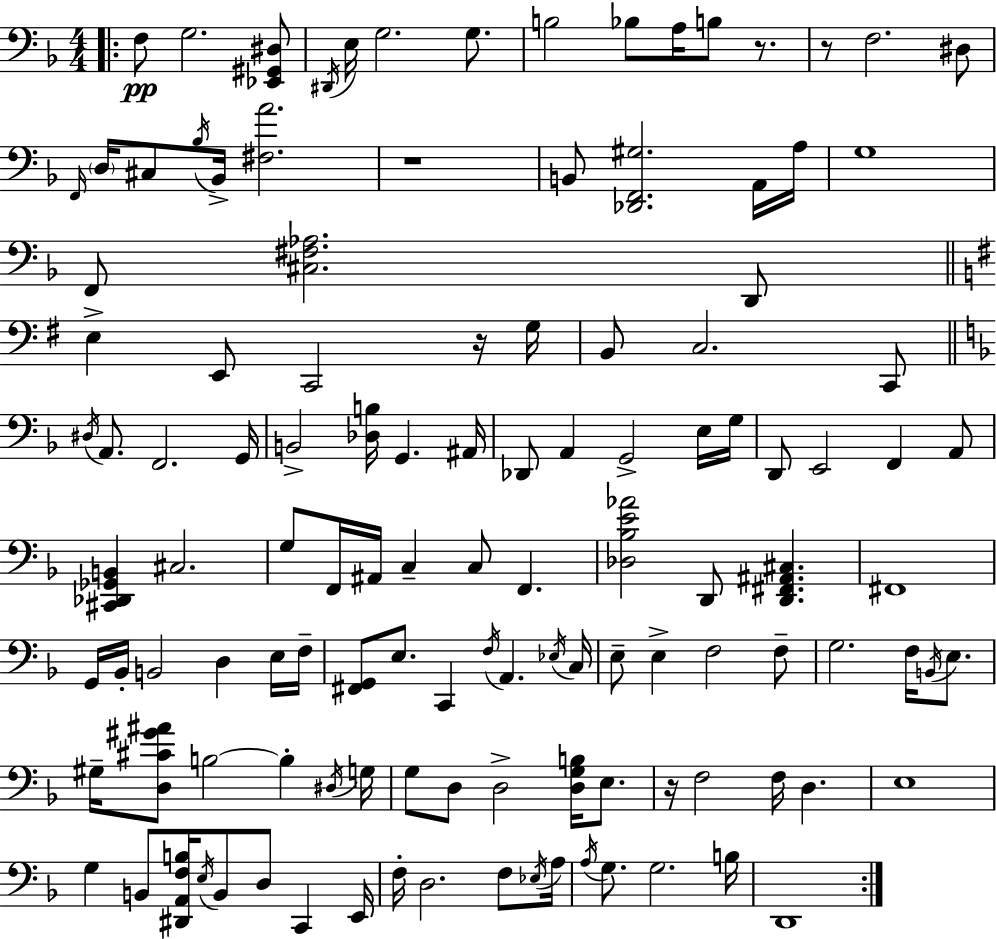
{
  \clef bass
  \numericTimeSignature
  \time 4/4
  \key d \minor
  \repeat volta 2 { \bar ".|:" f8\pp g2. <ees, gis, dis>8 | \acciaccatura { dis,16 } e16 g2. g8. | b2 bes8 a16 b8 r8. | r8 f2. dis8 | \break \grace { f,16 } \parenthesize d16 cis8 \acciaccatura { bes16 } bes,16-> <fis a'>2. | r1 | b,8 <des, f, gis>2. a,16 a16 | g1 | \break f,8 <cis fis aes>2. d,8 | \bar "||" \break \key g \major e4-> e,8 c,2 r16 g16 | b,8 c2. c,8 | \bar "||" \break \key d \minor \acciaccatura { dis16 } a,8. f,2. g,16 | b,2-> <des b>16 g,4. ais,16 | des,8 a,4 g,2-> e16 g16 | d,8 e,2 f,4 a,8 | \break <cis, des, ges, b,>4 cis2. | g8 f,16 ais,16 c4-- c8 f,4. | <des bes e' aes'>2 d,8 <d, fis, ais, cis>4. | fis,1 | \break g,16 bes,16-. b,2 d4 e16 f16-- | <fis, g,>8 e8. c,4 \acciaccatura { f16 } a,4. \acciaccatura { ees16 } c16 | e8-- e4-> f2 f8-- | g2. f16 \acciaccatura { b,16 } e8. | \break gis16-- <d cis' gis' ais'>8 b2~ b4-. \acciaccatura { dis16 } g16 | g8 d8 d2-> <d g b>16 e8. | r16 f2 f16 d4. | e1 | \break g4 b,8 <dis, a, f b>16 \acciaccatura { e16 } b,8 d8 c,4 e,16 | f16-. d2. f8 \acciaccatura { ees16 } a16 | \acciaccatura { a16 } g8. g2. b16 | d,1 | \break }
}